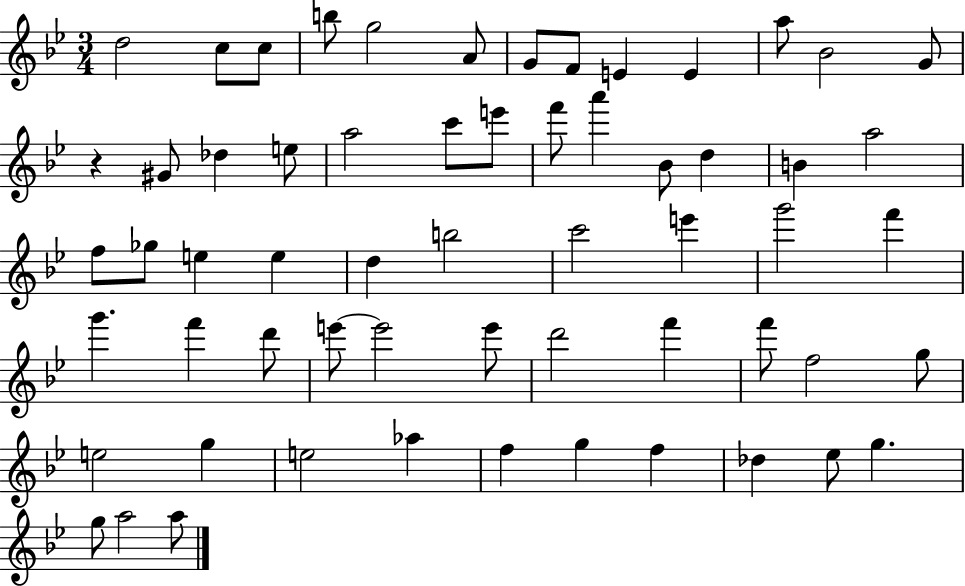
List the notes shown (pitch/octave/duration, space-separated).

D5/h C5/e C5/e B5/e G5/h A4/e G4/e F4/e E4/q E4/q A5/e Bb4/h G4/e R/q G#4/e Db5/q E5/e A5/h C6/e E6/e F6/e A6/q Bb4/e D5/q B4/q A5/h F5/e Gb5/e E5/q E5/q D5/q B5/h C6/h E6/q G6/h F6/q G6/q. F6/q D6/e E6/e E6/h E6/e D6/h F6/q F6/e F5/h G5/e E5/h G5/q E5/h Ab5/q F5/q G5/q F5/q Db5/q Eb5/e G5/q. G5/e A5/h A5/e